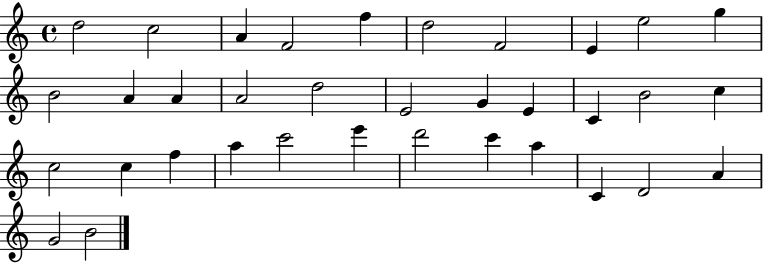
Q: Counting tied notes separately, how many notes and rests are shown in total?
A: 35